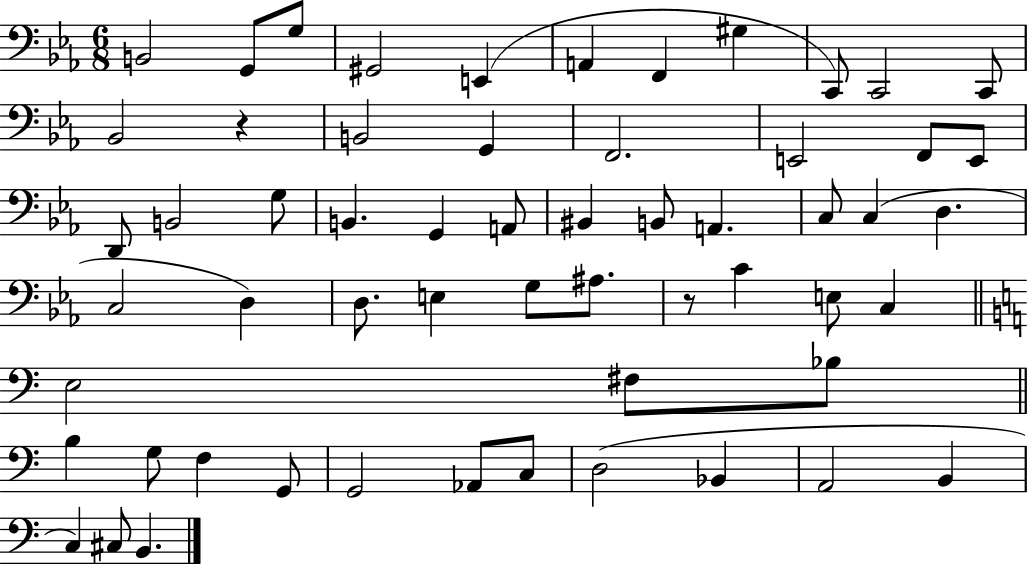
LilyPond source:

{
  \clef bass
  \numericTimeSignature
  \time 6/8
  \key ees \major
  b,2 g,8 g8 | gis,2 e,4( | a,4 f,4 gis4 | c,8) c,2 c,8 | \break bes,2 r4 | b,2 g,4 | f,2. | e,2 f,8 e,8 | \break d,8 b,2 g8 | b,4. g,4 a,8 | bis,4 b,8 a,4. | c8 c4( d4. | \break c2 d4) | d8. e4 g8 ais8. | r8 c'4 e8 c4 | \bar "||" \break \key c \major e2 fis8 bes8 | \bar "||" \break \key c \major b4 g8 f4 g,8 | g,2 aes,8 c8 | d2( bes,4 | a,2 b,4 | \break c4) cis8 b,4. | \bar "|."
}